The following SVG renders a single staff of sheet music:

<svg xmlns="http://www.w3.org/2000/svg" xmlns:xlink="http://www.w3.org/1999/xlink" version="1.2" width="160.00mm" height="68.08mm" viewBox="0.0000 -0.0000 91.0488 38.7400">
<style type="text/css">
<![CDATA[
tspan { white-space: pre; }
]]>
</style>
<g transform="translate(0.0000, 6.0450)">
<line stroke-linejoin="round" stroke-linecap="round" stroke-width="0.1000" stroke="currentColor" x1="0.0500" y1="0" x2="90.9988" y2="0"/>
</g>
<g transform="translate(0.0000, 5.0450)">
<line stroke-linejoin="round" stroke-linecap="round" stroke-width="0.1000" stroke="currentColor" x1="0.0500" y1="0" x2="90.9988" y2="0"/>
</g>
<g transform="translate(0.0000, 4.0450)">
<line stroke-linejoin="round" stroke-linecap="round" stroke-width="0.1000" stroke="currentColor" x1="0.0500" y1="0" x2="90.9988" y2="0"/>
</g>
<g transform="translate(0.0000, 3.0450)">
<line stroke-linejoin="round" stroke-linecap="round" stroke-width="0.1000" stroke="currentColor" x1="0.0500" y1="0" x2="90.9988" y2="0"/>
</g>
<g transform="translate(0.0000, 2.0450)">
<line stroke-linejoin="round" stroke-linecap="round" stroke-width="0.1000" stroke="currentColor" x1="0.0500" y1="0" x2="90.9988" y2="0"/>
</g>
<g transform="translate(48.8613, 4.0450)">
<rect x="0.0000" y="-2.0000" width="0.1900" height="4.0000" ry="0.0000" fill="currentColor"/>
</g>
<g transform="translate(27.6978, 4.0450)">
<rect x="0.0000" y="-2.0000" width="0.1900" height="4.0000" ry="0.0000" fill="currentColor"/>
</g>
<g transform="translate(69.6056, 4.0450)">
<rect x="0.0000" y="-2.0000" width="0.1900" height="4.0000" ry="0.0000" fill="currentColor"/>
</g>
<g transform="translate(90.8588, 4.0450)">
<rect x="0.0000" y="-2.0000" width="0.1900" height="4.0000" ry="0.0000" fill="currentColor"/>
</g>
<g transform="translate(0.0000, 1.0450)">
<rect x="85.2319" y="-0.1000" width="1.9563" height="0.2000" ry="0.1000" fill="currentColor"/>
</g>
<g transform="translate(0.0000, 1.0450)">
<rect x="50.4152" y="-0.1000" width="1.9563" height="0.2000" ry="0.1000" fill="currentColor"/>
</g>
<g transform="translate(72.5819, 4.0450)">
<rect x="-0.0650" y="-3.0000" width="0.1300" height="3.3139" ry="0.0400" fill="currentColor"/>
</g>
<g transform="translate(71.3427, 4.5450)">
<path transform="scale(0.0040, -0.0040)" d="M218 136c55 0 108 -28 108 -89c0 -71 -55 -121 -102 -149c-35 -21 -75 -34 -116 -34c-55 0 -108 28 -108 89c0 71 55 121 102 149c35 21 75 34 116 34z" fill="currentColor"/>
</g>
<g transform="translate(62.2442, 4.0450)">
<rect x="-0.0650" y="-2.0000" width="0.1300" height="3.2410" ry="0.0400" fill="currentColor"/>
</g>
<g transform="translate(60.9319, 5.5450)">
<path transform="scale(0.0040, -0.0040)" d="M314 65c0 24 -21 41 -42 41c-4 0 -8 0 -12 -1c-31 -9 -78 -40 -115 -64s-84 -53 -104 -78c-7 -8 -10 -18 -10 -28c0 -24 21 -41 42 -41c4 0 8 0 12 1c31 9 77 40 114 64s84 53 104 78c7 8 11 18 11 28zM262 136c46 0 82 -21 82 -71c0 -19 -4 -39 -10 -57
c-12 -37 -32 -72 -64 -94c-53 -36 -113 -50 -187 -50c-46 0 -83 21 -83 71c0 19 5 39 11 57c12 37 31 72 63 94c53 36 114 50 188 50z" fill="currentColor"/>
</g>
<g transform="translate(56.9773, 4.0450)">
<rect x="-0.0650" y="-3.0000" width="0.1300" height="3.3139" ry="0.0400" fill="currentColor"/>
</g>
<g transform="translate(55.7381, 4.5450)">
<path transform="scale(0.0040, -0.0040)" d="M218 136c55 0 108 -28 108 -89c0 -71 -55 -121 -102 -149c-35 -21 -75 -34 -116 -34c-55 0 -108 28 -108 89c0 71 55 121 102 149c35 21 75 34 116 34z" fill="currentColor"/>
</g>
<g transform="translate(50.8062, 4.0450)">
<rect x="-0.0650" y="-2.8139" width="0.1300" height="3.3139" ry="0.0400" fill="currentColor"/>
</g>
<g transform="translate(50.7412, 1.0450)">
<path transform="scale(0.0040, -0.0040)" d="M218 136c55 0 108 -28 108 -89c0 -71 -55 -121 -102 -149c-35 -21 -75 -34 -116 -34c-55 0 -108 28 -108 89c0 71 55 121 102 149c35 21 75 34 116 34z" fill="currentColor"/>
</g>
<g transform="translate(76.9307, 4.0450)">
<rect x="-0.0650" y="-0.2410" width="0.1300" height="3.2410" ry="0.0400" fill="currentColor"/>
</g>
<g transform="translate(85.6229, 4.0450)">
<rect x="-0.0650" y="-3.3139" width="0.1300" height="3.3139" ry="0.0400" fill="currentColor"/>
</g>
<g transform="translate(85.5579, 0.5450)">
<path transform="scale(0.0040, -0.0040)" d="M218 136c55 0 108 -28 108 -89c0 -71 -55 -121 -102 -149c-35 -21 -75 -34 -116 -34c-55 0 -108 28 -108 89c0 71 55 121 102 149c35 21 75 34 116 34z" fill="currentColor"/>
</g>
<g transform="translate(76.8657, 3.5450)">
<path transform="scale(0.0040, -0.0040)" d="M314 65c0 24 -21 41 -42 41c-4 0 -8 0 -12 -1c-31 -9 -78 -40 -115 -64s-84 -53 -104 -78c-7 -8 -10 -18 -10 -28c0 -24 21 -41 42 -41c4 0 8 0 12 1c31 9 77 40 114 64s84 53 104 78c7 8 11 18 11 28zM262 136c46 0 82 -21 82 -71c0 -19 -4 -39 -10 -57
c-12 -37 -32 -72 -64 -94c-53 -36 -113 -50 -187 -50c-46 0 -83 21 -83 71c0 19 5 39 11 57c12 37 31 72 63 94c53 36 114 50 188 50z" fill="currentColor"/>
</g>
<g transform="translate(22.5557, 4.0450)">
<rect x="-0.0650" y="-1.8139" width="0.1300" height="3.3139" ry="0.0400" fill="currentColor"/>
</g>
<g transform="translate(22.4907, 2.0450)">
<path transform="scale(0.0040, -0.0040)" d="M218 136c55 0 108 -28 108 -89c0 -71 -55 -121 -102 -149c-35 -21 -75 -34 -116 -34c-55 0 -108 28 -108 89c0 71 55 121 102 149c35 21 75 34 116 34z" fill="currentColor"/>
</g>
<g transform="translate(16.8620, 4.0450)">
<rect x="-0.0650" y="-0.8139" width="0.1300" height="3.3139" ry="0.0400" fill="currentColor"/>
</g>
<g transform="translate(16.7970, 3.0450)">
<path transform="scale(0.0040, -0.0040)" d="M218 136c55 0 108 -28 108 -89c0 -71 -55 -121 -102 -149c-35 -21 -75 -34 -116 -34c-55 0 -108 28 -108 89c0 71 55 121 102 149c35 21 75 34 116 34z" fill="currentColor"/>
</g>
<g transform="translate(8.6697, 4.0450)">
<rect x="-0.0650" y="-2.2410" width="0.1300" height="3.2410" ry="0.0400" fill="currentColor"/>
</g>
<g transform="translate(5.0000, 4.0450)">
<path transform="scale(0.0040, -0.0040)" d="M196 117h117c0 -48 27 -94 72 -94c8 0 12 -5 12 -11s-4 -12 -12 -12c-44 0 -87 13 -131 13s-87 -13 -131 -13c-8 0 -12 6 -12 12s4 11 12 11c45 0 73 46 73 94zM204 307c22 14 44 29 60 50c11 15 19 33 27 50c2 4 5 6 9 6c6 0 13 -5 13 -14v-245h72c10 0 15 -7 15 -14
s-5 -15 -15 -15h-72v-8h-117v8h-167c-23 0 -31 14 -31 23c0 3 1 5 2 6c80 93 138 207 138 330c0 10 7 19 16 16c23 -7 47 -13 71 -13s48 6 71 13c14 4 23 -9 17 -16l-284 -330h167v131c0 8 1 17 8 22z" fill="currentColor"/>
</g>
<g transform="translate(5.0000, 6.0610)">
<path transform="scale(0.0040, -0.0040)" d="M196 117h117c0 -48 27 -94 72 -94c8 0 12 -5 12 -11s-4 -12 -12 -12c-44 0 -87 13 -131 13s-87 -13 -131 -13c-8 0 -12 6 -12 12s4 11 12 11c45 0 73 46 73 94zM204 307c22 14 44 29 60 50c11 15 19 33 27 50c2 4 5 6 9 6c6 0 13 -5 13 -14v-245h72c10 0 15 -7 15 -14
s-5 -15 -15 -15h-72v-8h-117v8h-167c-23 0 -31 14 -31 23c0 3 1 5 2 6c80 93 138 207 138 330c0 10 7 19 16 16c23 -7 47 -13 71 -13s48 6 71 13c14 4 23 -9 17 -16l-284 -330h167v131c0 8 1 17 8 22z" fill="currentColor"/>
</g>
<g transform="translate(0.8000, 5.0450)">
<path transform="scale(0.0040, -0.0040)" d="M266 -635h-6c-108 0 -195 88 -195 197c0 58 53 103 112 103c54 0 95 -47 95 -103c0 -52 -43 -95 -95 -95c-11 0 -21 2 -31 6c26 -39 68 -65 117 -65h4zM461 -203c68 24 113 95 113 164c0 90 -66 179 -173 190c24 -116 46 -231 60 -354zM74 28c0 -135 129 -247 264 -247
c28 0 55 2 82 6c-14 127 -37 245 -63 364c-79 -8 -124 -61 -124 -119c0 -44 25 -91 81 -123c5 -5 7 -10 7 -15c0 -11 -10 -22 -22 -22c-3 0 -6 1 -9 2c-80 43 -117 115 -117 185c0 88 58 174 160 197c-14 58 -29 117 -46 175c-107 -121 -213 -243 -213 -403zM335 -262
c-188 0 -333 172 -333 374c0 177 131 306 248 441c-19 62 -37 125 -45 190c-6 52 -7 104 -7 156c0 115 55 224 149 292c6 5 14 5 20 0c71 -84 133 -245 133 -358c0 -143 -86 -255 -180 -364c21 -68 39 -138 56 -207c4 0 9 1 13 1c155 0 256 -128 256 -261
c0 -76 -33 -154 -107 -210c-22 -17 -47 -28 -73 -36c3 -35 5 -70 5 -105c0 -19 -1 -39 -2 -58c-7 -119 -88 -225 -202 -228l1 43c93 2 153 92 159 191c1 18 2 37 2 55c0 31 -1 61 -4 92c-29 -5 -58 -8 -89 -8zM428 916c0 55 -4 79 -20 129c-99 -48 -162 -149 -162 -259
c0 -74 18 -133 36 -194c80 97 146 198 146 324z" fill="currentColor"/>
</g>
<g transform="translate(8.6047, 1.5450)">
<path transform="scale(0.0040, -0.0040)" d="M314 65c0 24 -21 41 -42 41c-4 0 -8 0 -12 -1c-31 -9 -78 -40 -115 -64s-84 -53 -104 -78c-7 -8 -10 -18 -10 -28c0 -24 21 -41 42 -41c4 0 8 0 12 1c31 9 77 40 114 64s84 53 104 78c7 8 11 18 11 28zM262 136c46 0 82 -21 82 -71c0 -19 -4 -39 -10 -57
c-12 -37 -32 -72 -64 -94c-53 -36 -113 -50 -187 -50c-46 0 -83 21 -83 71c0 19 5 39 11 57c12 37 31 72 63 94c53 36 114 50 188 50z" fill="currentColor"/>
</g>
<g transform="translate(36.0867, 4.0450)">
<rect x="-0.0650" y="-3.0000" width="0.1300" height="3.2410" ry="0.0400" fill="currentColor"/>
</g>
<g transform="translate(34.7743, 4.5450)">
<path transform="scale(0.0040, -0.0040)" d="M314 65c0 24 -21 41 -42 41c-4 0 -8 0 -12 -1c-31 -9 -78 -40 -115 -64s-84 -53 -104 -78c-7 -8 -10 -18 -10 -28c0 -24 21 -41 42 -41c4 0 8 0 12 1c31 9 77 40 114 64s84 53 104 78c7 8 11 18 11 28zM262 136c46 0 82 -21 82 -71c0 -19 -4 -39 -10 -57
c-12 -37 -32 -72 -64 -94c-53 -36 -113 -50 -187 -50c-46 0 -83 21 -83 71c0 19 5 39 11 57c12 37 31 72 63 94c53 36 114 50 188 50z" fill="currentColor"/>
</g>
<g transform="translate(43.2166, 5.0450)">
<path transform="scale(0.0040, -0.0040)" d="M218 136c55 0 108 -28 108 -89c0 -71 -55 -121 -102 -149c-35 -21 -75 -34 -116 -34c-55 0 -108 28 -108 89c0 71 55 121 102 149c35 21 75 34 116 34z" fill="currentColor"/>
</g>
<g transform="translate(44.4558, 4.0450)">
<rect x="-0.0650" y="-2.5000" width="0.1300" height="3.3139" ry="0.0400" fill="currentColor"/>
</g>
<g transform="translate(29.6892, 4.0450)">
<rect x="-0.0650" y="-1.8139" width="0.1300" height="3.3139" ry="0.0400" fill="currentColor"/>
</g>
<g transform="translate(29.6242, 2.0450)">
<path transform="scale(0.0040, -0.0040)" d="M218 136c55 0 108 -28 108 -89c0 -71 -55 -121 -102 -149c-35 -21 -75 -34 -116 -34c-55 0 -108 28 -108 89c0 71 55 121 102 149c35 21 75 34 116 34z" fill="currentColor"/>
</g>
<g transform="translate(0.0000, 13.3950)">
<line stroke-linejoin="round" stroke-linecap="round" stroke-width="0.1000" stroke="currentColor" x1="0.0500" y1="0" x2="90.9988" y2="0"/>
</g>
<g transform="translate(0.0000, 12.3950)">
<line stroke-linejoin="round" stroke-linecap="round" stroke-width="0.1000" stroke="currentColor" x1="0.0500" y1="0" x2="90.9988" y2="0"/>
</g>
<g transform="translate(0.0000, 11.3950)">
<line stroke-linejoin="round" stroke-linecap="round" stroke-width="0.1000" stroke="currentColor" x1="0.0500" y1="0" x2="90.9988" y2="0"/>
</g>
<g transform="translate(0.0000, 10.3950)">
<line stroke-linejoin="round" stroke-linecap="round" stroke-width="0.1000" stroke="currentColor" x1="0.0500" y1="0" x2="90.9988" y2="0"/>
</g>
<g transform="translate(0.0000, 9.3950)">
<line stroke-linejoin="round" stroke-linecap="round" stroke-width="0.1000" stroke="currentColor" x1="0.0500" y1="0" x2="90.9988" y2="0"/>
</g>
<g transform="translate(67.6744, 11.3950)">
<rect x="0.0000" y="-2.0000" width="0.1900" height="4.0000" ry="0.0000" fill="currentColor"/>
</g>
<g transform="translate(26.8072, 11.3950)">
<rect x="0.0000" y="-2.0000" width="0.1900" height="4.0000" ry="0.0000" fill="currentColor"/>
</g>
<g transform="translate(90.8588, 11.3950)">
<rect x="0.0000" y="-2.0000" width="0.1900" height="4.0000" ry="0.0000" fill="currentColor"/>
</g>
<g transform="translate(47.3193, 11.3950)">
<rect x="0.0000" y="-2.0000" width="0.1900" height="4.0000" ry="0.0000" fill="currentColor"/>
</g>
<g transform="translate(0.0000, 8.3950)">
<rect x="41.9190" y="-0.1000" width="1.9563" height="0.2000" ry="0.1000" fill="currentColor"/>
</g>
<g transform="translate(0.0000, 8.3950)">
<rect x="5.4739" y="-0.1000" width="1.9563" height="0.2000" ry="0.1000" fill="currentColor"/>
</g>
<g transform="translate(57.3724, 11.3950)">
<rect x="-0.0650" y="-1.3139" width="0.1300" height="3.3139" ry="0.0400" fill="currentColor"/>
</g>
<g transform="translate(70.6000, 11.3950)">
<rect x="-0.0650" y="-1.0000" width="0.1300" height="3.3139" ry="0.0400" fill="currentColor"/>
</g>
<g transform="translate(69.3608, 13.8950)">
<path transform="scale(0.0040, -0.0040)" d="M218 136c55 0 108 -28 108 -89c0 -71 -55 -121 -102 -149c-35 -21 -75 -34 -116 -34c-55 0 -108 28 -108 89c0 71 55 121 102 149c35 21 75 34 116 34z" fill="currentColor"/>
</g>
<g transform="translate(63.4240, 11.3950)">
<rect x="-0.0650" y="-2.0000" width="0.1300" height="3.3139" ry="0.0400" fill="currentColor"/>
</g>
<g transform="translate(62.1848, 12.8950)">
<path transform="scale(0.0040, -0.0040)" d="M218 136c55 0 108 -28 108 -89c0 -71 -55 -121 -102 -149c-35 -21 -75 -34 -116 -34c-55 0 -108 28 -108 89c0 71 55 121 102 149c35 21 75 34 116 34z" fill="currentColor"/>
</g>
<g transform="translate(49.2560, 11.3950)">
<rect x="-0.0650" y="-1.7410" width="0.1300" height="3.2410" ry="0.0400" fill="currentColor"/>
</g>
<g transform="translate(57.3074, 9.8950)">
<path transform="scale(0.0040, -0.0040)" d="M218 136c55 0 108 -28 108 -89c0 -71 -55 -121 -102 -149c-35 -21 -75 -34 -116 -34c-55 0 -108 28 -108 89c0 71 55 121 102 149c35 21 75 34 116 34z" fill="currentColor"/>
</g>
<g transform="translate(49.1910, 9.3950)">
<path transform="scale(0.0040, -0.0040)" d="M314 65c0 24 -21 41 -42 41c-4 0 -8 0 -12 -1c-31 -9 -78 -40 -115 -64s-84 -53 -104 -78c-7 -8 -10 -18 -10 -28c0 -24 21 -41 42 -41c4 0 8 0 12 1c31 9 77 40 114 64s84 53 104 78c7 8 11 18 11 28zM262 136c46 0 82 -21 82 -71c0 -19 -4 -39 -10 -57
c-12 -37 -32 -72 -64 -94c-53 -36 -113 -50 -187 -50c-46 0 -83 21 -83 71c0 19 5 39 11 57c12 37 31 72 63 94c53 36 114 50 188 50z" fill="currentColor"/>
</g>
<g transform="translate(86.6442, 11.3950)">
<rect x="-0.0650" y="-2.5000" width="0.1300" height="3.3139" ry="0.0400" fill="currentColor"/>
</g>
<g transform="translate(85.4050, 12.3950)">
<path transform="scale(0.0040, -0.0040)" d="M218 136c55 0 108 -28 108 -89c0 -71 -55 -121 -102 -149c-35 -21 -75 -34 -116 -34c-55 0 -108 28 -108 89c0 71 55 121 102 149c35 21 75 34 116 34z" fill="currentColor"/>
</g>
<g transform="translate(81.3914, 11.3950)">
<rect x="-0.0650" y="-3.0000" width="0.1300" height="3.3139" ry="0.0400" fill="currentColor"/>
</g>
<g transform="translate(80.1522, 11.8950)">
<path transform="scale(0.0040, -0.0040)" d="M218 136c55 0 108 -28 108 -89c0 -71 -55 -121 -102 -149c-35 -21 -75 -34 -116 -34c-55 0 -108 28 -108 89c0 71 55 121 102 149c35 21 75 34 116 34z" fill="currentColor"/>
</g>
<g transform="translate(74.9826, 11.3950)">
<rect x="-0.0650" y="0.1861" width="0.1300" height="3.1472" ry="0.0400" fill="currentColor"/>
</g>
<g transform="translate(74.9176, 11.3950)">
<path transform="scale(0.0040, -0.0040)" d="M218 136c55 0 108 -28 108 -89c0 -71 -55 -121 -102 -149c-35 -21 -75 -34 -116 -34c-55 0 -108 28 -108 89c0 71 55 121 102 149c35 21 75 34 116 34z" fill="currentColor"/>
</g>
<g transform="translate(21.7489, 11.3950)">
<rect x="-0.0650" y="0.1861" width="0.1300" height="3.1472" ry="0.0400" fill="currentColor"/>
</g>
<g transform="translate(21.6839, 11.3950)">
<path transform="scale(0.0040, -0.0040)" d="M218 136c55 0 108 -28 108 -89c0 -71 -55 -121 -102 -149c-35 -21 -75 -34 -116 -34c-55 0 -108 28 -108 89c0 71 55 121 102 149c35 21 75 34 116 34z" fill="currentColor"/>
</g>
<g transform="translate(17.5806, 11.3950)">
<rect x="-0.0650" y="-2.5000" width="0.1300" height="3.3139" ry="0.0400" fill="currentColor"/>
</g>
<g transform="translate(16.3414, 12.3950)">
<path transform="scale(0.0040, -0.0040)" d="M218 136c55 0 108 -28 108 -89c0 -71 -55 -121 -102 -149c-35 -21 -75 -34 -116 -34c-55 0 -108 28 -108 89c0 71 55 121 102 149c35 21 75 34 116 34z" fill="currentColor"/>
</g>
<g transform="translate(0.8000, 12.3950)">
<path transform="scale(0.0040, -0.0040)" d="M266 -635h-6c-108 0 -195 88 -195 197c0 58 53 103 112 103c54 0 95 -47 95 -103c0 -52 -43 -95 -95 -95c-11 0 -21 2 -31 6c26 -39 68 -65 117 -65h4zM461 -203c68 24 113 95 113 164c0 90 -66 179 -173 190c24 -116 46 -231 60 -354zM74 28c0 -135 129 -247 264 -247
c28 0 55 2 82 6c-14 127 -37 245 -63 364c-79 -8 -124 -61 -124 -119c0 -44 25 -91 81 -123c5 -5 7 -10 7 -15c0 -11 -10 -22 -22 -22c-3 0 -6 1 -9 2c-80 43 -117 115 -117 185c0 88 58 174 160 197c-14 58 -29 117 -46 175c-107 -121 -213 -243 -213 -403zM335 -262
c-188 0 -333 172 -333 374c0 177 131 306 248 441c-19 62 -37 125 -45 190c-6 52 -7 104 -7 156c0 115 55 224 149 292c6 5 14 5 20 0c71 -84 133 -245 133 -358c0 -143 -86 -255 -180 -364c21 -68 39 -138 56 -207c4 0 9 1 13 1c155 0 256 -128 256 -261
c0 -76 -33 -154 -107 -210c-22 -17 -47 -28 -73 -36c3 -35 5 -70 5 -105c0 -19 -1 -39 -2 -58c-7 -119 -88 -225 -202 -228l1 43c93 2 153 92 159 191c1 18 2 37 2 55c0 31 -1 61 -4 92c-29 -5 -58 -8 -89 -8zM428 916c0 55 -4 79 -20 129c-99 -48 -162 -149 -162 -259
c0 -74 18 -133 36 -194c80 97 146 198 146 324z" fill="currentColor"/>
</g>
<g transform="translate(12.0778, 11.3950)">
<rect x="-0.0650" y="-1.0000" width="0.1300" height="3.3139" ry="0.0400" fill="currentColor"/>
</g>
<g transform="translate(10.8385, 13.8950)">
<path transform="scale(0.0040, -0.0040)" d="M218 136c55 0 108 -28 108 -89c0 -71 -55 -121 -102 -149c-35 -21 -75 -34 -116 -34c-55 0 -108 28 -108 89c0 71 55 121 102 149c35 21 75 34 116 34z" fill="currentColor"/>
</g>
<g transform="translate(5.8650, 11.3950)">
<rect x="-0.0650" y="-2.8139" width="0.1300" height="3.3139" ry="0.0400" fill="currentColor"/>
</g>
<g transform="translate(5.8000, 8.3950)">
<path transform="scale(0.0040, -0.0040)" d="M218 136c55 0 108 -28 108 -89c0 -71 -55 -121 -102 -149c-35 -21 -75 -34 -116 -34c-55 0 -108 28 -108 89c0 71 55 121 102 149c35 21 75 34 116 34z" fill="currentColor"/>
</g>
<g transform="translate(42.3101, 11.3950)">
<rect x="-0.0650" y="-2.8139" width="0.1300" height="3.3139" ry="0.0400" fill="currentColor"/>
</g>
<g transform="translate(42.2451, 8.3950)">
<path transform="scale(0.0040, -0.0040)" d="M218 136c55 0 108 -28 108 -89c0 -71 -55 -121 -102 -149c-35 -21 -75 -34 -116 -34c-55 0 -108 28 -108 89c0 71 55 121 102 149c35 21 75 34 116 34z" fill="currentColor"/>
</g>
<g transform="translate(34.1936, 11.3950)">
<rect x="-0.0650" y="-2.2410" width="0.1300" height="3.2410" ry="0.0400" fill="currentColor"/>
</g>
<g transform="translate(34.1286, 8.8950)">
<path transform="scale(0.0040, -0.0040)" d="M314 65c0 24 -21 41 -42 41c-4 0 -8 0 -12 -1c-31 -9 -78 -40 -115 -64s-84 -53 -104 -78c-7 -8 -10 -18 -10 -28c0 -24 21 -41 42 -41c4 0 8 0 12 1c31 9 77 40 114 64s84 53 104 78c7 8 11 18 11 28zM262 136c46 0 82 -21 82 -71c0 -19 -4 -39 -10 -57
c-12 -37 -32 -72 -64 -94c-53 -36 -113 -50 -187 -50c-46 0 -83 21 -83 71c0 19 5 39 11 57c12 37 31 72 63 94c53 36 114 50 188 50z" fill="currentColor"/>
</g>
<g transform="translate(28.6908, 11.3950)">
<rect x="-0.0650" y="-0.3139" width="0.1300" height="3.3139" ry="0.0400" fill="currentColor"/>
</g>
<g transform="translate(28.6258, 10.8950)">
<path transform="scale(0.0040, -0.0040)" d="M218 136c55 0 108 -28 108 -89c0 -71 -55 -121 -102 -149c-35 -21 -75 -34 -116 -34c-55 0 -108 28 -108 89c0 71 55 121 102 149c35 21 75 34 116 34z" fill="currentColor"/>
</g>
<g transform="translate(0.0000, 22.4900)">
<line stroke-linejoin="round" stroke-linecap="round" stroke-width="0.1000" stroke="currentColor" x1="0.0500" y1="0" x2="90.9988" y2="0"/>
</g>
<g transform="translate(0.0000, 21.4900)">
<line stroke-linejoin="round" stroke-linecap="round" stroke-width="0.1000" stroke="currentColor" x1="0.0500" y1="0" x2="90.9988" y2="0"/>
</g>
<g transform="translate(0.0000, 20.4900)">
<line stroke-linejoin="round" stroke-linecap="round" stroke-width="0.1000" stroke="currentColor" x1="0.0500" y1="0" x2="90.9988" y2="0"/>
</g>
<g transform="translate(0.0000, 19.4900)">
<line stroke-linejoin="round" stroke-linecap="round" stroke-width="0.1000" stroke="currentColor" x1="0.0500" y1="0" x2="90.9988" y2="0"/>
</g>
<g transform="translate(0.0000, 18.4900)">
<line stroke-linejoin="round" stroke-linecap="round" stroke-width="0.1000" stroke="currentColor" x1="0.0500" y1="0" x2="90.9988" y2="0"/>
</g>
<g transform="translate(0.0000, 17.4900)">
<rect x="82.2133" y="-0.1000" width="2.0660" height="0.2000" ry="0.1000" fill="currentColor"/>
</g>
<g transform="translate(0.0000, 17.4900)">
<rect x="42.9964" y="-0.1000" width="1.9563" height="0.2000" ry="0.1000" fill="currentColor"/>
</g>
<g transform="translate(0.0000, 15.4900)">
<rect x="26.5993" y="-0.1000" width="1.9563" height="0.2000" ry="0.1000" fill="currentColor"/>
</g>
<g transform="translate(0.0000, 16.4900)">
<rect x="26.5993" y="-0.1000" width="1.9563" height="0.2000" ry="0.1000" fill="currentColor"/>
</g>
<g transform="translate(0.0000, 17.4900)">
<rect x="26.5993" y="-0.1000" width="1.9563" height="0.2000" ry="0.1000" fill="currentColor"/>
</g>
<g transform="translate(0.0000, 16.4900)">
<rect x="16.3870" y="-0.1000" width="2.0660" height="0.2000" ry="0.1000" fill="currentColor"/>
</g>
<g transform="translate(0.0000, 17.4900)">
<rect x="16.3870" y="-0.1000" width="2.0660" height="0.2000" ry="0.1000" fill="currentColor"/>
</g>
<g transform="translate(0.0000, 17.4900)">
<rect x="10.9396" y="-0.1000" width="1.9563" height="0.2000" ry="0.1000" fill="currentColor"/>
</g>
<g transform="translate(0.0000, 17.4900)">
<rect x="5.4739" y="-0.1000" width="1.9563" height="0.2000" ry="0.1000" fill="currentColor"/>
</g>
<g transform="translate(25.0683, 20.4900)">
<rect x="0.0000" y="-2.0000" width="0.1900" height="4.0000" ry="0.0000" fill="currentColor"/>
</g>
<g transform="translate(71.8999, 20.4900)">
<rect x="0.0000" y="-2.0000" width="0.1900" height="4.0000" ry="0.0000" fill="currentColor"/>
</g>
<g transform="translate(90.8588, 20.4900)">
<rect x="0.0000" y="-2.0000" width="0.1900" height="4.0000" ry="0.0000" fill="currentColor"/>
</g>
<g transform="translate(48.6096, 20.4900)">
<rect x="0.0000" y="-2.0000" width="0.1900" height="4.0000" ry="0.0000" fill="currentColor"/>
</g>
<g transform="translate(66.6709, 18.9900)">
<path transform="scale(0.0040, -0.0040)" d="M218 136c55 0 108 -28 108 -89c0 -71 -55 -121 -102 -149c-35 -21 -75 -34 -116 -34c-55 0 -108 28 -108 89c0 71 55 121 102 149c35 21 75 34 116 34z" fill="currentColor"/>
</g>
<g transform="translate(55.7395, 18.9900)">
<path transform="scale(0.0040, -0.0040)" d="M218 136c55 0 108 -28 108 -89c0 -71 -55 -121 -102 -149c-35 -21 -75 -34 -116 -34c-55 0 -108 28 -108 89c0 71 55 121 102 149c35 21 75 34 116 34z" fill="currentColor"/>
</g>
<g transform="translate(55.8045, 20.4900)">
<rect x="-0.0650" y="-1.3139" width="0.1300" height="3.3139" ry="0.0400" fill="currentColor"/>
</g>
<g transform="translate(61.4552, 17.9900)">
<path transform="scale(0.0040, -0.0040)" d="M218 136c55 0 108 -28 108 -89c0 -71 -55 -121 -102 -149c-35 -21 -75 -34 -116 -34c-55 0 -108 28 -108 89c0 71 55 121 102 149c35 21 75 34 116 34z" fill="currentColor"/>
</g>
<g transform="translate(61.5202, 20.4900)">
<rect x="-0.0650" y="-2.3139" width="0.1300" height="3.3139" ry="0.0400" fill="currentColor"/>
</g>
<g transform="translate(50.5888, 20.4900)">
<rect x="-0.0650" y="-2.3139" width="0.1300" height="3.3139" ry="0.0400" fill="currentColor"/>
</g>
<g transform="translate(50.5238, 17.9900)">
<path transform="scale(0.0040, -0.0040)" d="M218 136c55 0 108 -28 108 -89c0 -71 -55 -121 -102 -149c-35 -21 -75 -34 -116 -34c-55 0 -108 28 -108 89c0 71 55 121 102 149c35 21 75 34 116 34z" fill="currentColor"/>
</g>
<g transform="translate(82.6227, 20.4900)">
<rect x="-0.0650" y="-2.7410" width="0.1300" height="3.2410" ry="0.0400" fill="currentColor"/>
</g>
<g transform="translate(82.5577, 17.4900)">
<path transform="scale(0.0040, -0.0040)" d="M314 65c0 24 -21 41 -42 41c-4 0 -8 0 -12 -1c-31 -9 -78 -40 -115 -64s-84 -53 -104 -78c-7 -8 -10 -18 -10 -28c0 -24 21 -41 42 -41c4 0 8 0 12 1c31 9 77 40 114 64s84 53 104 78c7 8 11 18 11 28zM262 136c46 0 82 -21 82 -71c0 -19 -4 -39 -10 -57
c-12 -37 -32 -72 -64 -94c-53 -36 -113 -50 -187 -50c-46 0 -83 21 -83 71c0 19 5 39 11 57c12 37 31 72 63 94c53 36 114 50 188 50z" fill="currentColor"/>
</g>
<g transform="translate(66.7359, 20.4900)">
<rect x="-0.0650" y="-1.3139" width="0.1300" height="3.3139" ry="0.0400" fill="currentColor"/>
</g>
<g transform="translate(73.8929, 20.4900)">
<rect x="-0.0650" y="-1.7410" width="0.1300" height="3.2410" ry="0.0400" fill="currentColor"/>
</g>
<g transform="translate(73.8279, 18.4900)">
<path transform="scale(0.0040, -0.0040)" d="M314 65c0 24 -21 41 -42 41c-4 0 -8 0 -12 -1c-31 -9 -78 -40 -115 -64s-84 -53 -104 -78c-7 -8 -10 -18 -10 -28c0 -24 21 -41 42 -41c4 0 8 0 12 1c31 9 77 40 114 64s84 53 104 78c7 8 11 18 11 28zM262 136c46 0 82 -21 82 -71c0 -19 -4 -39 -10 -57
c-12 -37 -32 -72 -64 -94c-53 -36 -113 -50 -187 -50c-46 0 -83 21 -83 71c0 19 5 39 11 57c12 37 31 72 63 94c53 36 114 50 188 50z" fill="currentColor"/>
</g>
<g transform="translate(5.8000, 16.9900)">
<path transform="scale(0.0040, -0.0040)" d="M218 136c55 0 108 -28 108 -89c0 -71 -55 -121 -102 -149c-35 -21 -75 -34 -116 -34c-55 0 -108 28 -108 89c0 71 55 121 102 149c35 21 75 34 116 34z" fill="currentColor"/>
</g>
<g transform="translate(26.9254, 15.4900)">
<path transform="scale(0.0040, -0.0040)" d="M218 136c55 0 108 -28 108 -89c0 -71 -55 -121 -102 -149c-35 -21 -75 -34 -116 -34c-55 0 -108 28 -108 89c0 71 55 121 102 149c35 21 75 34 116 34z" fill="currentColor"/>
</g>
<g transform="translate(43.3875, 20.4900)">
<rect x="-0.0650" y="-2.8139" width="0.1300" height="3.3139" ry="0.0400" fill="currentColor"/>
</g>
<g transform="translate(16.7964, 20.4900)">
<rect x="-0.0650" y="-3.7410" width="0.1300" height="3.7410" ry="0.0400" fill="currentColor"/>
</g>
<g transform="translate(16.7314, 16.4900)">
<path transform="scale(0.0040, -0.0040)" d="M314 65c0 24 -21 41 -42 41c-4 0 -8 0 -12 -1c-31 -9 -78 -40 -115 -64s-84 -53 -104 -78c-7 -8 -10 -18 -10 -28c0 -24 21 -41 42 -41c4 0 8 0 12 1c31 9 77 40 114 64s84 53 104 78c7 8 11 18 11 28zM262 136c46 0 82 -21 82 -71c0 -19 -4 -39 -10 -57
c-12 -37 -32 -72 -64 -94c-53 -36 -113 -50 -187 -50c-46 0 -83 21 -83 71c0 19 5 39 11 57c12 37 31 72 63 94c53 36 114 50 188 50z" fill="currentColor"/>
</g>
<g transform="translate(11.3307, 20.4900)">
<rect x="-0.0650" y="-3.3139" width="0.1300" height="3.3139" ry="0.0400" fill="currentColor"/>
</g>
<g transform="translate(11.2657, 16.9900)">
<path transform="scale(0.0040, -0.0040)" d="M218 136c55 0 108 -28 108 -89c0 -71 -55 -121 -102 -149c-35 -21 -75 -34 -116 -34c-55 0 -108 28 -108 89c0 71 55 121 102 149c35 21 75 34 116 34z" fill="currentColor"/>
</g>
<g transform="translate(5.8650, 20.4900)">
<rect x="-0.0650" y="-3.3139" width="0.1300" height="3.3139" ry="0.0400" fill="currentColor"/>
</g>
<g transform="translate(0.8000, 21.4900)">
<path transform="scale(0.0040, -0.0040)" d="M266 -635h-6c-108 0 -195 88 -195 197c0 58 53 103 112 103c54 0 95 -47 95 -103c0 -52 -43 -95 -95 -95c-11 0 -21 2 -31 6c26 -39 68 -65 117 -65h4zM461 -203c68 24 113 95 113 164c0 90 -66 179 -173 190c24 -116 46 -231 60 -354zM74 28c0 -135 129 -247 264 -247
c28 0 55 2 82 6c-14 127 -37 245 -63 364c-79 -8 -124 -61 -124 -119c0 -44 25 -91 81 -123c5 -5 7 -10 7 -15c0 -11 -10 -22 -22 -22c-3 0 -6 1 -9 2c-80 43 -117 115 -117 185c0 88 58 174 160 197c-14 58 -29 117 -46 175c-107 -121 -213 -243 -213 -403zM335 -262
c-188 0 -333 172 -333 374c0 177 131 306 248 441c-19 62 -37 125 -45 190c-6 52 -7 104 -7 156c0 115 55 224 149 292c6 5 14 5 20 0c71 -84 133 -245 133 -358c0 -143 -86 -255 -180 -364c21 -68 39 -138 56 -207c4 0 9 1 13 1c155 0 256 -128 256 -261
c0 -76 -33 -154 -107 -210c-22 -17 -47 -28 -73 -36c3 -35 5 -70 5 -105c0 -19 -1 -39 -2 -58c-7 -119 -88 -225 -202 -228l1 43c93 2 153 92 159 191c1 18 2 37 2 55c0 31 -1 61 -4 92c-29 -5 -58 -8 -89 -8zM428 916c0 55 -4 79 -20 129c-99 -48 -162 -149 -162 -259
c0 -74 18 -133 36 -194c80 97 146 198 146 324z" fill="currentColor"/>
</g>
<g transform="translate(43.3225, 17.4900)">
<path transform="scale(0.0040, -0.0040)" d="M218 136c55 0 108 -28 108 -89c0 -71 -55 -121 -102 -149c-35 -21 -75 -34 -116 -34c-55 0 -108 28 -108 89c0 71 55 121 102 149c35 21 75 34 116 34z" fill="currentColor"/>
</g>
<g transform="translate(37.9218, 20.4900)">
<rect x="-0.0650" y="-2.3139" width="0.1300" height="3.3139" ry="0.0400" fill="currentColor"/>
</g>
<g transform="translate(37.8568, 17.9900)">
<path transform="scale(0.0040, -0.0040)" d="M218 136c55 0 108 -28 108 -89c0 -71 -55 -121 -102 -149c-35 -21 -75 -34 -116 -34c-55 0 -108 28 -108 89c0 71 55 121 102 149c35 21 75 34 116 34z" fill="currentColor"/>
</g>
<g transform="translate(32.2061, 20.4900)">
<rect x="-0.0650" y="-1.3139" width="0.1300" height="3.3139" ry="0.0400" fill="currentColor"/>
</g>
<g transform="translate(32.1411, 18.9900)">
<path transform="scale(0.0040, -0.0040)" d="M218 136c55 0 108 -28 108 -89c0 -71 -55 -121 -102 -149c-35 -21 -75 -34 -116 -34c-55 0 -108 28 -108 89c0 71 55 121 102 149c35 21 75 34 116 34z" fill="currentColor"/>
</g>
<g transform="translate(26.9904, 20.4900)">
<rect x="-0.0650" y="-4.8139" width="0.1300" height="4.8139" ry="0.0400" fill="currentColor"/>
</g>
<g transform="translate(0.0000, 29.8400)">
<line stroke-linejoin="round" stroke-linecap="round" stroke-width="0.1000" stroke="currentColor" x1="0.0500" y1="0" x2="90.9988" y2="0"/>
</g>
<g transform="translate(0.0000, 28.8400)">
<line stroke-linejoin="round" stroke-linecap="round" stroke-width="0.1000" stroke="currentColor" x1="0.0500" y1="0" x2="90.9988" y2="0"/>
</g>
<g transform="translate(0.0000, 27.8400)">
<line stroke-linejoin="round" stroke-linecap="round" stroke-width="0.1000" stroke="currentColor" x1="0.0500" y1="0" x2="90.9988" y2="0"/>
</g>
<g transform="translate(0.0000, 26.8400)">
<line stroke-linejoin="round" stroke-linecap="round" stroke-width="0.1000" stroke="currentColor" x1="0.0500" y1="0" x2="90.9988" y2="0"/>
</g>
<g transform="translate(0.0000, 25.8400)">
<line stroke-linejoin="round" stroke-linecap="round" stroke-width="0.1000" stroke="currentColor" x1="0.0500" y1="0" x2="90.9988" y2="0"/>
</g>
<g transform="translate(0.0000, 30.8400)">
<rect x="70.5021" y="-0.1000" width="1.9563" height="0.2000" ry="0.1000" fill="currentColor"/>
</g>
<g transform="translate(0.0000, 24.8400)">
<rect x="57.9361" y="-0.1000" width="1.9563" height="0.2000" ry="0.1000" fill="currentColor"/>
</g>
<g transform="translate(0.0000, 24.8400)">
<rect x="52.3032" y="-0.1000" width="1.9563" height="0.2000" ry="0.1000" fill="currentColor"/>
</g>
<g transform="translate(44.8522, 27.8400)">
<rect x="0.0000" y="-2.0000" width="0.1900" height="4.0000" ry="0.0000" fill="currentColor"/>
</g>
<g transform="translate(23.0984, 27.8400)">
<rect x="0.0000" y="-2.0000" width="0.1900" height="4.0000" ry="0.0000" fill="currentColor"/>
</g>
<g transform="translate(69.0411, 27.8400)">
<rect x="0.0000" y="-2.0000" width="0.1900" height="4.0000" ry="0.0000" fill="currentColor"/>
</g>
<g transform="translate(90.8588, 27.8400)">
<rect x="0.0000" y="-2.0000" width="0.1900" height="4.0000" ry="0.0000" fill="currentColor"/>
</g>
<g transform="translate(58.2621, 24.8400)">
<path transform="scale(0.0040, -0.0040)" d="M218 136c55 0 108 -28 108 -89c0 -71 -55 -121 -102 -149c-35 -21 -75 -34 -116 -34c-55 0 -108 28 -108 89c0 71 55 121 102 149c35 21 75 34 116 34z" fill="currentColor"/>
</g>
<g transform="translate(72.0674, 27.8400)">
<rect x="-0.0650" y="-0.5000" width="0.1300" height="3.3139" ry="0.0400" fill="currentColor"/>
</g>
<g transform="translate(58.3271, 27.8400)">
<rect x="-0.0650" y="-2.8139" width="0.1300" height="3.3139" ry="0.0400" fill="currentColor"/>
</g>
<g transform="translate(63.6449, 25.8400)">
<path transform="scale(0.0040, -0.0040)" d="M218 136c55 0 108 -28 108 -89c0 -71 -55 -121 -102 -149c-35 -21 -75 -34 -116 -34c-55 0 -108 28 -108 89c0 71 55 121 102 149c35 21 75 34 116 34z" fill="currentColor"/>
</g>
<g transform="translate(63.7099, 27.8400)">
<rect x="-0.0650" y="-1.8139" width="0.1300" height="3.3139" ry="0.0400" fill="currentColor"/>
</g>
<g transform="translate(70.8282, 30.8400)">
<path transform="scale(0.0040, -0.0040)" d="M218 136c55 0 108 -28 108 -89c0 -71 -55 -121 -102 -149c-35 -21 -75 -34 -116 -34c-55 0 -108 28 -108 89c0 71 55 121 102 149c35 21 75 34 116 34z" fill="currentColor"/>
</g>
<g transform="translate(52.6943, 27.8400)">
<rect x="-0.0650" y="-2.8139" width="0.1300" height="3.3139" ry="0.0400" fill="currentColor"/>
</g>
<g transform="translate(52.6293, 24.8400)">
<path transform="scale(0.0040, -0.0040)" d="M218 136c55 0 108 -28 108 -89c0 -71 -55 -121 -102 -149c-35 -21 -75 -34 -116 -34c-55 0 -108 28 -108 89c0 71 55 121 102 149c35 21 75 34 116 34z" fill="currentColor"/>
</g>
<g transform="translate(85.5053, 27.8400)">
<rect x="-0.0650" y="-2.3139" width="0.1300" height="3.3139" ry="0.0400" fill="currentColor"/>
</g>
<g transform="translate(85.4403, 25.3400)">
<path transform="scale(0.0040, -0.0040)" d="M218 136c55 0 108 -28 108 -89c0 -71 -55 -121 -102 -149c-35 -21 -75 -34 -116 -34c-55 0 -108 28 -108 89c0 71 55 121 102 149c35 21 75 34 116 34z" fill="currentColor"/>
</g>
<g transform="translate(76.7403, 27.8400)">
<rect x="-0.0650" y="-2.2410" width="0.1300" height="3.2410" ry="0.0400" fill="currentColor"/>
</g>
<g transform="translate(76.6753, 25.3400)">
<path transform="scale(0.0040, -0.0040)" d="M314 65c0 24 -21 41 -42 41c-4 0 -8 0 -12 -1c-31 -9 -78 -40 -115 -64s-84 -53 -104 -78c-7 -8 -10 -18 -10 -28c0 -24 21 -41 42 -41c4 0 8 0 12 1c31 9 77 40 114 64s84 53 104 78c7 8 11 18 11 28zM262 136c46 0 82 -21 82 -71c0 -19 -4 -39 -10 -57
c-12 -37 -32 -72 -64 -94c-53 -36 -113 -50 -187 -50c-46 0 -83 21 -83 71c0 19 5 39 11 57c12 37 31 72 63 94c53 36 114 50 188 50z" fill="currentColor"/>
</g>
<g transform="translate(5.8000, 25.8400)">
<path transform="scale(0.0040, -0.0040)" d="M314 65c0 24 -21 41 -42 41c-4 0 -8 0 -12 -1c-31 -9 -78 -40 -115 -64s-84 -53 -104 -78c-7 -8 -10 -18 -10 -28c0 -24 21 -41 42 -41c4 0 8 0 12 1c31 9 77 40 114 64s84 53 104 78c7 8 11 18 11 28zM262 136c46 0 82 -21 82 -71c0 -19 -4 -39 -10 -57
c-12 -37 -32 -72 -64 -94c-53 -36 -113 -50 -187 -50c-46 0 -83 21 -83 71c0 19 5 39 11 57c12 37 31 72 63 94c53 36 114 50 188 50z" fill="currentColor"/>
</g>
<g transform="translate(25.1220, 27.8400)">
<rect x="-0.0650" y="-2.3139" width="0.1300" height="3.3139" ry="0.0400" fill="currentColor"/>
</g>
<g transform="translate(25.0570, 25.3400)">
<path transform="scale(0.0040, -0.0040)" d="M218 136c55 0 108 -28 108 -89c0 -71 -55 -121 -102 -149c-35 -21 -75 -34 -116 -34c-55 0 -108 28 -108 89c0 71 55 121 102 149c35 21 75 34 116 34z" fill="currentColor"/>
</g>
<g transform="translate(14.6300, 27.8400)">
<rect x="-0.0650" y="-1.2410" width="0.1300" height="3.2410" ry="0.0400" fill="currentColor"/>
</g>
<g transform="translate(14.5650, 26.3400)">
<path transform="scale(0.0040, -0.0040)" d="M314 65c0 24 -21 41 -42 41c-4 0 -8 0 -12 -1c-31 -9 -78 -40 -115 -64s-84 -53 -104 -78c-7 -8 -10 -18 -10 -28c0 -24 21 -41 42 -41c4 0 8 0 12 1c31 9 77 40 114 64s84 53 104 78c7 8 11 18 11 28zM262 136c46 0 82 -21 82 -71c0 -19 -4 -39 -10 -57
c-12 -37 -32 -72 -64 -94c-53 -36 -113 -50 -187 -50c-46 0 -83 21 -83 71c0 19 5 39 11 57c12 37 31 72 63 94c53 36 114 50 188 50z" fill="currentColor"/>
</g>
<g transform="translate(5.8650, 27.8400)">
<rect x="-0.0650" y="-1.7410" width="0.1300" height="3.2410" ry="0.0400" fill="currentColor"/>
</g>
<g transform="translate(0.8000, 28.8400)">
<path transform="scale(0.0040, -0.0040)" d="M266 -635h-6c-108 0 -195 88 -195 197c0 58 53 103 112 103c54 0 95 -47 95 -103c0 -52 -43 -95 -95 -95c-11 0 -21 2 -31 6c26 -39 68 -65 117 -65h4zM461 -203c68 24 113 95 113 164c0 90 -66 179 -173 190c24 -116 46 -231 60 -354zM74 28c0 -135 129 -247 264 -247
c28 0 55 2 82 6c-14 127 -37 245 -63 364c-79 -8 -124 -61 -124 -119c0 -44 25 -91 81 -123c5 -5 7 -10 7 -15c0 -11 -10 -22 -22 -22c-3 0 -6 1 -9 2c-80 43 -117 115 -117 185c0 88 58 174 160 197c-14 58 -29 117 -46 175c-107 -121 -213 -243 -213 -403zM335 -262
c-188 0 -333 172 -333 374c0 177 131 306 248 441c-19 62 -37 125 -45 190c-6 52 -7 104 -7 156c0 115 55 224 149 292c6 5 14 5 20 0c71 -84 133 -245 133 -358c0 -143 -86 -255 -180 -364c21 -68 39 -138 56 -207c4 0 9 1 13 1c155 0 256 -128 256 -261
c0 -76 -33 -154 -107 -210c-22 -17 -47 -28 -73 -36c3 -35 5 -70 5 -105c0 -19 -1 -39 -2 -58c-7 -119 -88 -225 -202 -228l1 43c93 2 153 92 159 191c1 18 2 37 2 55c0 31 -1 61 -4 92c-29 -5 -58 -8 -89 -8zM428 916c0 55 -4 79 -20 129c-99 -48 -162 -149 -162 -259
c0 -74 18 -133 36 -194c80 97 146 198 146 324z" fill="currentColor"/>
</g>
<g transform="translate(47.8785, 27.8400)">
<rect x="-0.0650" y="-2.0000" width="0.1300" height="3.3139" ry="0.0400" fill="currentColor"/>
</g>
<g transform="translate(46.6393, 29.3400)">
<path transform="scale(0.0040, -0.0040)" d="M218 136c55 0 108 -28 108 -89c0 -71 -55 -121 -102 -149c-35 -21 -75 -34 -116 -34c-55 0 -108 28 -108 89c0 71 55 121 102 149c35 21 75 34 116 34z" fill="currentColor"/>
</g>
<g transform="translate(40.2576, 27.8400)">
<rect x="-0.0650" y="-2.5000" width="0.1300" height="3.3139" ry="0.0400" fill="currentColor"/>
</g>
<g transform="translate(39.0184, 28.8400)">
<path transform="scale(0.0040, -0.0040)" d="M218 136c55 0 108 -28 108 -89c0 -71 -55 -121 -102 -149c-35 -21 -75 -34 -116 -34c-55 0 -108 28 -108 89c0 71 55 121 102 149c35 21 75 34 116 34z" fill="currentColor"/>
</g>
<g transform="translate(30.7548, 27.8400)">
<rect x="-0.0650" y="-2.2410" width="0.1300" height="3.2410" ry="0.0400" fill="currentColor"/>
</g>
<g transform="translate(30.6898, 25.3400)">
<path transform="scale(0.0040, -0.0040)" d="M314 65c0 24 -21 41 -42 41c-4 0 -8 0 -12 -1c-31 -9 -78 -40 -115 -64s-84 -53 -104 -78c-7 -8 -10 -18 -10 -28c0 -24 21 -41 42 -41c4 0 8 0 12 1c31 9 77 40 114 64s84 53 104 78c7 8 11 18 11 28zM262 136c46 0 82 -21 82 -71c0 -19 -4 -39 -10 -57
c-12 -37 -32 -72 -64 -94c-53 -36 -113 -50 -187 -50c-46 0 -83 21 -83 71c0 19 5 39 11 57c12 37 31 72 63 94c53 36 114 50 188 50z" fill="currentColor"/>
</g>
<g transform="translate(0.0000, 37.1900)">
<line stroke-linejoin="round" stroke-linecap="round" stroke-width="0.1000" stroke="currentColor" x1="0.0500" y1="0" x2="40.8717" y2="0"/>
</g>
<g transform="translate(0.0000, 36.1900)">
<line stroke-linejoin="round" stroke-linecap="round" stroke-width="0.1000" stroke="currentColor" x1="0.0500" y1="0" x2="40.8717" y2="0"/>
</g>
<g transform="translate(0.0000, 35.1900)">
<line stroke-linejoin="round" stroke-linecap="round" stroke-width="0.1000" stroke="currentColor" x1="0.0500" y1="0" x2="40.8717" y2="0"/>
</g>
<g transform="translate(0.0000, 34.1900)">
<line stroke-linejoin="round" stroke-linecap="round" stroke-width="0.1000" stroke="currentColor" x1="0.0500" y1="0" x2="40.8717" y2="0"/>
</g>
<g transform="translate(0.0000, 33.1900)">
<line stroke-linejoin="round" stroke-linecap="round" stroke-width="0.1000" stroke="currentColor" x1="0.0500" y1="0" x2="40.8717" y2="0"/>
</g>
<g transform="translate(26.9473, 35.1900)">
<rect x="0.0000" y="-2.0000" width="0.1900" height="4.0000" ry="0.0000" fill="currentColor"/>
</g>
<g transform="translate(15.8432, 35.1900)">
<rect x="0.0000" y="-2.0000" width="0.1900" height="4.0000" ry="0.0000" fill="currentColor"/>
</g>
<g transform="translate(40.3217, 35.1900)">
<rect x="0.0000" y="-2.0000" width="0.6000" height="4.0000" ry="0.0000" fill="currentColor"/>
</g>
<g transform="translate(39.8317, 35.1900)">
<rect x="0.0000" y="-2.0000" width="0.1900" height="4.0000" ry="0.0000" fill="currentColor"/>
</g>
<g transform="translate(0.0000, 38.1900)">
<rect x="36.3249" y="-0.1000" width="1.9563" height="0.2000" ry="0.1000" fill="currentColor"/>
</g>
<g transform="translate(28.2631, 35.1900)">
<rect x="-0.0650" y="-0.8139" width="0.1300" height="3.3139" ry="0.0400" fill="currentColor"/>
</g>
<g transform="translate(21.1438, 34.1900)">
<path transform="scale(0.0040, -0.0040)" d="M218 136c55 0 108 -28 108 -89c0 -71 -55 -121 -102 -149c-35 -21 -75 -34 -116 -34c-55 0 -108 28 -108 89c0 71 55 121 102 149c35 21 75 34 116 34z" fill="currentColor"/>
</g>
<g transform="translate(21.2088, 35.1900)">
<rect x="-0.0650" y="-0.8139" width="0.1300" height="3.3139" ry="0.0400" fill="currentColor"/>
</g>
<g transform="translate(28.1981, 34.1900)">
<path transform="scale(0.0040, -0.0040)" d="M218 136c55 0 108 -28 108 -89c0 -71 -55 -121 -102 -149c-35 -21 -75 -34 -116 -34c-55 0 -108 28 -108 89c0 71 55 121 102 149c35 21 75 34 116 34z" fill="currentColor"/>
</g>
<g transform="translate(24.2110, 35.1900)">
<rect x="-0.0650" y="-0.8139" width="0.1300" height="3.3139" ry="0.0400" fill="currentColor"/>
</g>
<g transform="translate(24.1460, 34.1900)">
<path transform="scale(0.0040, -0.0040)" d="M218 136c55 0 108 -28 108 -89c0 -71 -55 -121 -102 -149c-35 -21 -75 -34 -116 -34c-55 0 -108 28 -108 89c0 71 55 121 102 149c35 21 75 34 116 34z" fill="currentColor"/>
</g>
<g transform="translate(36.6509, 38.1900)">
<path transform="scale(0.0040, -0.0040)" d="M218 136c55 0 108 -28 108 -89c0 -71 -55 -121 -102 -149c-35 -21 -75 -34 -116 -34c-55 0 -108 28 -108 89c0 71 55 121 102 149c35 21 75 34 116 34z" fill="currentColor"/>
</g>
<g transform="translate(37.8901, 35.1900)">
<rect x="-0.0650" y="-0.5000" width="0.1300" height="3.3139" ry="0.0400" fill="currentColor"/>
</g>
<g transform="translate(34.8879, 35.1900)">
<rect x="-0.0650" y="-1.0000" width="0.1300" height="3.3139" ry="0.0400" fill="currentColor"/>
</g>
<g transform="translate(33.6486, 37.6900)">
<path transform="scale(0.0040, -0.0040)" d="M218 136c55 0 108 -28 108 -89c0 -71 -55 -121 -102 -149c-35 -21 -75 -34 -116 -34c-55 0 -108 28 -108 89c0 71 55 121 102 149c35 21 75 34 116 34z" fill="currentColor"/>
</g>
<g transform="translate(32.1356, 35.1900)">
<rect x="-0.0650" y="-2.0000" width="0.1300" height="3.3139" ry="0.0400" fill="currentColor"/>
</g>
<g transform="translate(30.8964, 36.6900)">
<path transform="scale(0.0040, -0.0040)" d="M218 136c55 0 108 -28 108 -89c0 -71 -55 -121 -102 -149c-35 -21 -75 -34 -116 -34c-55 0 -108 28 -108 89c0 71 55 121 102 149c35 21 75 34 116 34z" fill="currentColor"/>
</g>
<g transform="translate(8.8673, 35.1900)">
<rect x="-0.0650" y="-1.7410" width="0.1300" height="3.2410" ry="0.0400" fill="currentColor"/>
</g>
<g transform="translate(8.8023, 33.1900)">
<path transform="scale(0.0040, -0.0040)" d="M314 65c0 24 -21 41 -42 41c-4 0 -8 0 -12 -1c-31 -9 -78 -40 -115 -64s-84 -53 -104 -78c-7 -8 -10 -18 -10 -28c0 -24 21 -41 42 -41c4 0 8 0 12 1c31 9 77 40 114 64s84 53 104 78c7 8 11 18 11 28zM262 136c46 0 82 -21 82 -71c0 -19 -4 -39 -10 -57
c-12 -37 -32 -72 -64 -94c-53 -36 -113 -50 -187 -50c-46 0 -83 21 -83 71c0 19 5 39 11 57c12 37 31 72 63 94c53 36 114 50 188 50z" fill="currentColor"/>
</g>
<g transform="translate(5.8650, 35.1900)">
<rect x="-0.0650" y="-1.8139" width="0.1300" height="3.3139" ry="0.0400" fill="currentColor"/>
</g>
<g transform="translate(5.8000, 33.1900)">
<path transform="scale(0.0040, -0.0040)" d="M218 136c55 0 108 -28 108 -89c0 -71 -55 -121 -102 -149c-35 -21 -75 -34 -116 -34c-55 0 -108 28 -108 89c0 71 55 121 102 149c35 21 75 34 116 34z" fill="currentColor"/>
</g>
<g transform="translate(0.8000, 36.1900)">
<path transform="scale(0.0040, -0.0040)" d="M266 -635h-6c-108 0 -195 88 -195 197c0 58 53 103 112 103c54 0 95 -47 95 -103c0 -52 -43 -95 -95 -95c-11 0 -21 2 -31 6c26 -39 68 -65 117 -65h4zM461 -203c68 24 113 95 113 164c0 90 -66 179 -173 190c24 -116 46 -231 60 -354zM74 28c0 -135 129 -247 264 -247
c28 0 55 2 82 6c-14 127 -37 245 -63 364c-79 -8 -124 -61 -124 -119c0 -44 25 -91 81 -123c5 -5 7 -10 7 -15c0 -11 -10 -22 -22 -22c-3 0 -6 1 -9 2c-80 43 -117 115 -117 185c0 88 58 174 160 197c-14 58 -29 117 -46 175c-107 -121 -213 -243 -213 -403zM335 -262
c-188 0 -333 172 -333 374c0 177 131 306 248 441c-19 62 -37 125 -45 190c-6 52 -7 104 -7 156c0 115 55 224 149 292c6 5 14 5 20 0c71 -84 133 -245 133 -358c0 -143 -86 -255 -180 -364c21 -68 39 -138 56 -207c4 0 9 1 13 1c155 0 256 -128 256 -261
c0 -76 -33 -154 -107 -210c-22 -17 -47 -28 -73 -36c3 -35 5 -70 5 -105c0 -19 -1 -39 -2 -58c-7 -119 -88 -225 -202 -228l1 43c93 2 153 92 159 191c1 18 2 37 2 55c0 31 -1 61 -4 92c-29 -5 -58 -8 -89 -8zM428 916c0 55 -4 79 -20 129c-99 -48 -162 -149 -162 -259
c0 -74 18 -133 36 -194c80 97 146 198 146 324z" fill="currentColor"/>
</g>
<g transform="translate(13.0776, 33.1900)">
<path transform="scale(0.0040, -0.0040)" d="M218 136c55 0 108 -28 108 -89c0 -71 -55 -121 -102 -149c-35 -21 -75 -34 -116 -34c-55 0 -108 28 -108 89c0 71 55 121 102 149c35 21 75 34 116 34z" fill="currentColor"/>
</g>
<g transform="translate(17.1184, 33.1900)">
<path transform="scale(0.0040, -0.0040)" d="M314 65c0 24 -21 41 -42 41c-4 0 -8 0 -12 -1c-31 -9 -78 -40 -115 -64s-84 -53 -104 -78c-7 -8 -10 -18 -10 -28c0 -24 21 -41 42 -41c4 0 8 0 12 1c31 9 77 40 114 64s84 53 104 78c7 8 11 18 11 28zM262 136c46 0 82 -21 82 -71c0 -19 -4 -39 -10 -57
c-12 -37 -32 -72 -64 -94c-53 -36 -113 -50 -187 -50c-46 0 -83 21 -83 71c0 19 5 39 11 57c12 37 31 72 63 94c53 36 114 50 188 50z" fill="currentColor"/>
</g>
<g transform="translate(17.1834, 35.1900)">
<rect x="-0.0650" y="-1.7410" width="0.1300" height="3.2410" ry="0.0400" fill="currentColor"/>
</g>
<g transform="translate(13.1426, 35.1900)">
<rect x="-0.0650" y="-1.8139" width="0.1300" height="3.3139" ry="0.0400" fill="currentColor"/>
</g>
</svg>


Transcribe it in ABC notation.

X:1
T:
M:4/4
L:1/8
K:C
g4 d2 f2 | f2 A4 G2 | a2 A2 F4 | A2 c4 b2 |
a2 D2 G2 B2 | c2 g4 a2 | f4 e2 F2 | D2 B2 A2 G2 |
b2 b2 c'4 | e'2 e2 g2 a2 | g2 e2 g2 e2 | f4 a4 |
f4 e4 | g2 g4 G2 | F2 a2 a2 f2 | C2 g4 g2 |
f2 f4 f2 | f4 d2 d2 | d2 F2 D2 C2 |]